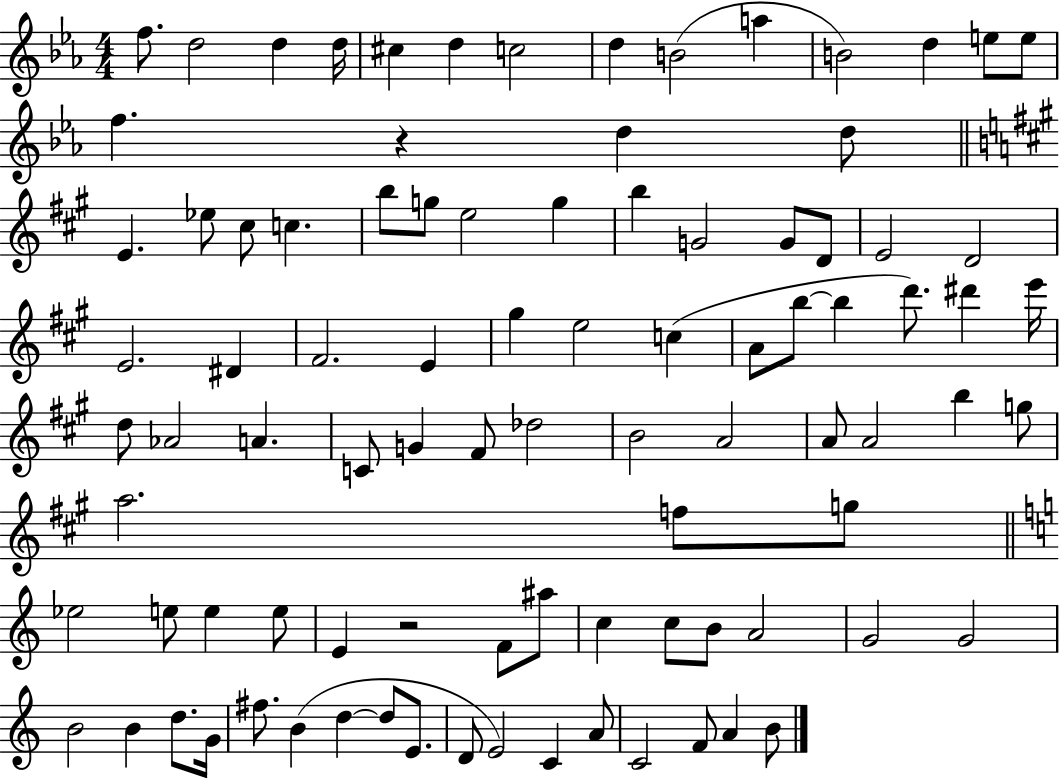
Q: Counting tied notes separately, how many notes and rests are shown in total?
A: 92